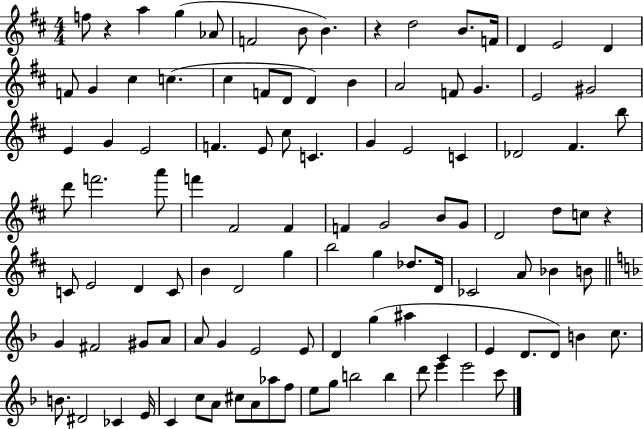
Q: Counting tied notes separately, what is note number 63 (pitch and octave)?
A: Db5